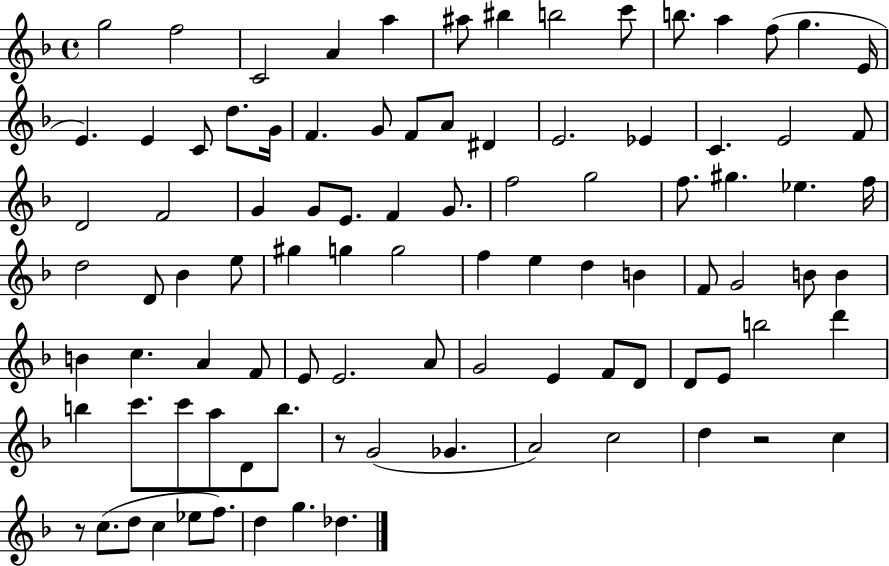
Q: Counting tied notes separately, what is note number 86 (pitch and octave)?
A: D5